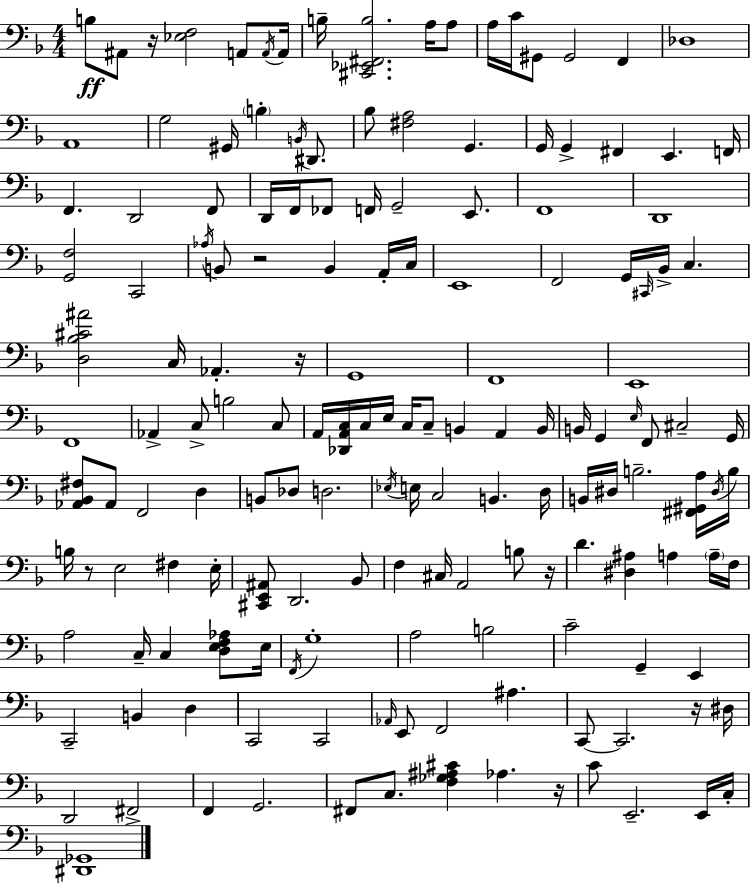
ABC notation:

X:1
T:
M:4/4
L:1/8
K:F clef=bass
!ff!=B, ^A,, z/2 [_E,F,]4 =A,, {/=A,,/2} =A,,/2 | !tenuto!=B,/2 [^C,,_E,,^F,,=B,]6 A,/2 A, | A,/2 C/2 ^G,, ^G,,4 F,,2 | _D,8 |
A,,8 | G,4 ^G,,/2 .=B,2 {/=B,,/2} ^D,,3/2 | B, [^F,A,]4 G,,3 | G,,/2 !accent!G,,2 ^F,,2 E,,3 =F,,/2 |
F,,3 D,,4 F,, | D,,/2 F,,/2 _F,, =F,,/2 !tenuto!G,,4 E,,3/2 | F,,8 | D,,8 |
[G,,F,]4 C,,4 | {/_A,/2} =B,, z4 =B,,2 .=A,,/2 C,/2 | E,,8 | F,,4 G,,/2 {^C,,/2} !accent!B,,/2 =C,3 |
[D,B,^C^A]4 =C,/2 ._A,,3 z/2 | G,,8 | F,,8 | E,,8 |
F,,8 | !accent!_A,,2 !accent!C, =B,4 C, | A,,/2 [_D,,A,,C,]/2 C,/2 E,/2 C,/2 !tenuto!C, =B,,2 A,,2 =B,,/2 | =B,,/2 G,,2 {E,/2} F,, !tenuto!^C,4 G,,/2 |
[_A,,B,,^F,] _A,, =F,,4 D,2 | =B,, _D, =D,6 | {/_E,/2} =E,/2 C,4 =B,,3 D,/2 | =B,,/2 ^D,/2 !tenuto!=B,6 [^F,,^G,,A,]/2 {/^D,/2} =B,/2 |
=B,/2 z E,4 ^F,2 .E,/2 | [^C,,E,,^A,,] D,,6 B,, | F,2 ^C,/2 A,,4 =B, z/2 | D3 [^D,^A,]2 =A,2 !tenuto!=A,/2 F,/2 |
A,4 !tenuto!C,/2 C,2 [D,E,F,_A,] E,/2 | {/F,,/2} .G,8 | A,4 =B,4 | !tenuto!C4 !tenuto!G,,2 E,,2 |
!tenuto!C,,4 =B,,2 D,2 | C,,4 C,,4 | {_A,,/2} E,, F,,4 ^A,3 | C,,- C,,6 z/2 ^D,/2 |
D,,4 !accent!^F,,4 | F,,2 G,,6 | ^F,, C,3/2 [=F,_G,^A,^C]2 _A,3 z/2 | C !tenuto!E,,6 E,,/2 .C,/2 |
[^D,,_G,,]8 |]